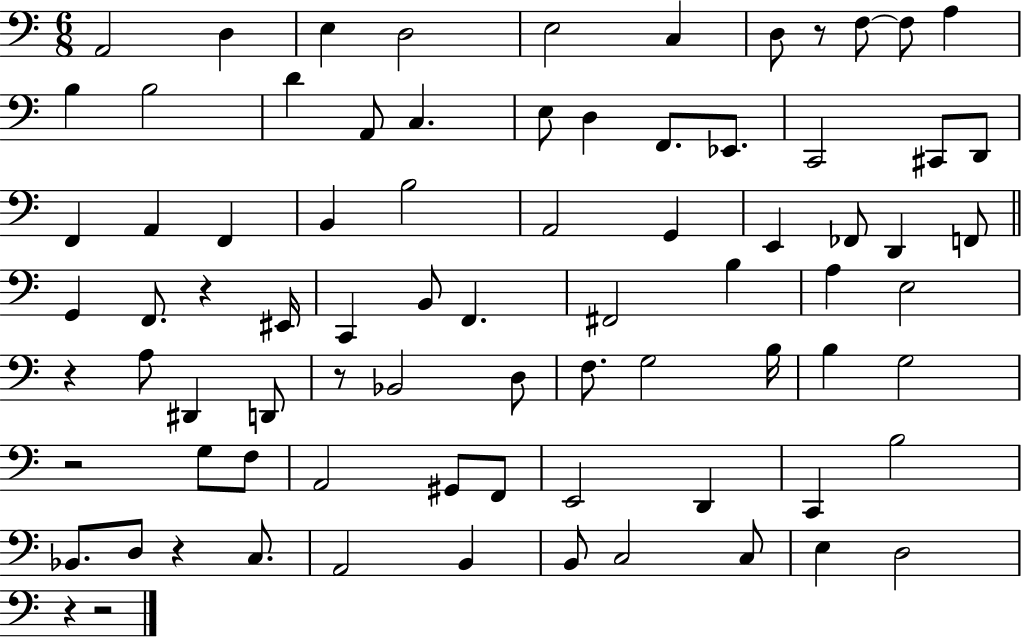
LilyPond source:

{
  \clef bass
  \numericTimeSignature
  \time 6/8
  \key c \major
  a,2 d4 | e4 d2 | e2 c4 | d8 r8 f8~ f8 a4 | \break b4 b2 | d'4 a,8 c4. | e8 d4 f,8. ees,8. | c,2 cis,8 d,8 | \break f,4 a,4 f,4 | b,4 b2 | a,2 g,4 | e,4 fes,8 d,4 f,8 | \break \bar "||" \break \key c \major g,4 f,8. r4 eis,16 | c,4 b,8 f,4. | fis,2 b4 | a4 e2 | \break r4 a8 dis,4 d,8 | r8 bes,2 d8 | f8. g2 b16 | b4 g2 | \break r2 g8 f8 | a,2 gis,8 f,8 | e,2 d,4 | c,4 b2 | \break bes,8. d8 r4 c8. | a,2 b,4 | b,8 c2 c8 | e4 d2 | \break r4 r2 | \bar "|."
}